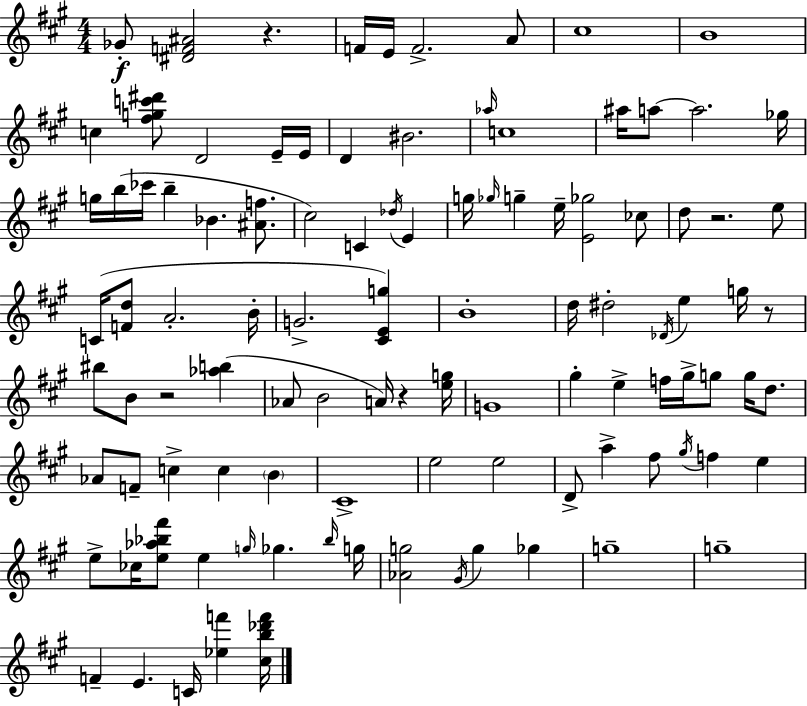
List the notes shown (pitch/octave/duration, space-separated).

Gb4/e [D#4,F4,A#4]/h R/q. F4/s E4/s F4/h. A4/e C#5/w B4/w C5/q [F#5,G5,C6,D#6]/e D4/h E4/s E4/s D4/q B#4/h. {Ab5/s} C5/w A#5/s A5/e A5/h. Gb5/s G5/s B5/s Cb6/s B5/q Bb4/q. [A#4,F5]/e. C#5/h C4/q {Db5/s} E4/q G5/s {Gb5/s} G5/q E5/s [E4,Gb5]/h Cb5/e D5/e R/h. E5/e C4/s [F4,D5]/e A4/h. B4/s G4/h. [C#4,E4,G5]/q B4/w D5/s D#5/h {Db4/s} E5/q G5/s R/e B#5/e B4/e R/h [Ab5,B5]/q Ab4/e B4/h A4/s R/q [E5,G5]/s G4/w G#5/q E5/q F5/s G#5/s G5/e G5/s D5/e. Ab4/e F4/e C5/q C5/q B4/q C#4/w E5/h E5/h D4/e A5/q F#5/e {G#5/s} F5/q E5/q E5/e Cb5/s [E5,Ab5,Bb5,F#6]/e E5/q {G5/s} Gb5/q. {Bb5/s} G5/s [Ab4,G5]/h {G#4/s} G5/q Gb5/q G5/w G5/w F4/q E4/q. C4/s [Eb5,F6]/q [C#5,B5,Db6,F6]/s